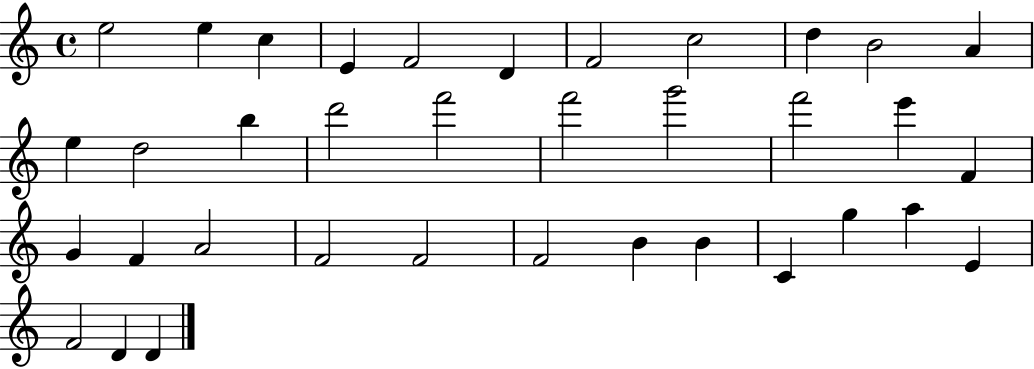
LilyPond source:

{
  \clef treble
  \time 4/4
  \defaultTimeSignature
  \key c \major
  e''2 e''4 c''4 | e'4 f'2 d'4 | f'2 c''2 | d''4 b'2 a'4 | \break e''4 d''2 b''4 | d'''2 f'''2 | f'''2 g'''2 | f'''2 e'''4 f'4 | \break g'4 f'4 a'2 | f'2 f'2 | f'2 b'4 b'4 | c'4 g''4 a''4 e'4 | \break f'2 d'4 d'4 | \bar "|."
}